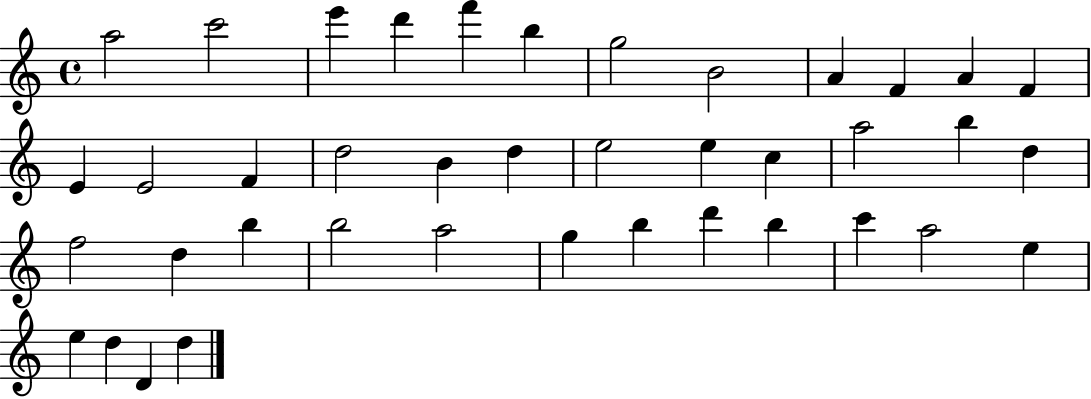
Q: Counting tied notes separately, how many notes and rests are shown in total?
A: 40